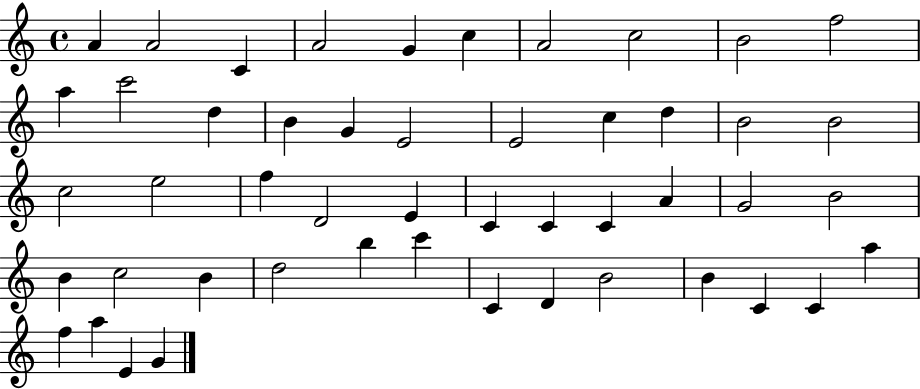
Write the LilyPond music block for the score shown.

{
  \clef treble
  \time 4/4
  \defaultTimeSignature
  \key c \major
  a'4 a'2 c'4 | a'2 g'4 c''4 | a'2 c''2 | b'2 f''2 | \break a''4 c'''2 d''4 | b'4 g'4 e'2 | e'2 c''4 d''4 | b'2 b'2 | \break c''2 e''2 | f''4 d'2 e'4 | c'4 c'4 c'4 a'4 | g'2 b'2 | \break b'4 c''2 b'4 | d''2 b''4 c'''4 | c'4 d'4 b'2 | b'4 c'4 c'4 a''4 | \break f''4 a''4 e'4 g'4 | \bar "|."
}